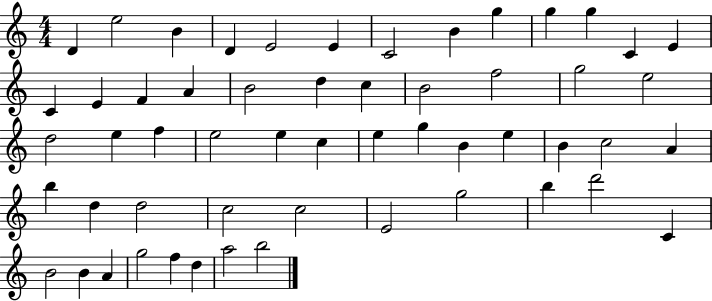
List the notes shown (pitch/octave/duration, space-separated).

D4/q E5/h B4/q D4/q E4/h E4/q C4/h B4/q G5/q G5/q G5/q C4/q E4/q C4/q E4/q F4/q A4/q B4/h D5/q C5/q B4/h F5/h G5/h E5/h D5/h E5/q F5/q E5/h E5/q C5/q E5/q G5/q B4/q E5/q B4/q C5/h A4/q B5/q D5/q D5/h C5/h C5/h E4/h G5/h B5/q D6/h C4/q B4/h B4/q A4/q G5/h F5/q D5/q A5/h B5/h